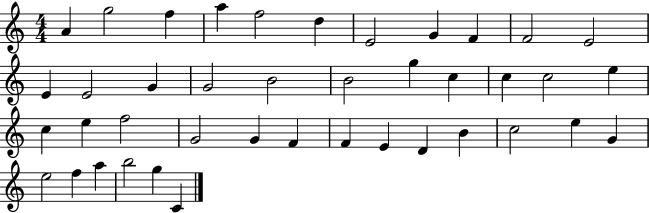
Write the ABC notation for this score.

X:1
T:
M:4/4
L:1/8
K:C
A2 g4 f2 | a2 f4 d2 | E4 G2 F2 | F4 E4 |
E2 E4 G2 | G4 B4 | B4 g2 c2 | c2 c4 e2 |
c2 e2 f4 | G4 G2 F2 | F2 E2 D2 B2 | c4 e2 G2 |
e4 f2 a2 | b4 g2 C2 |]